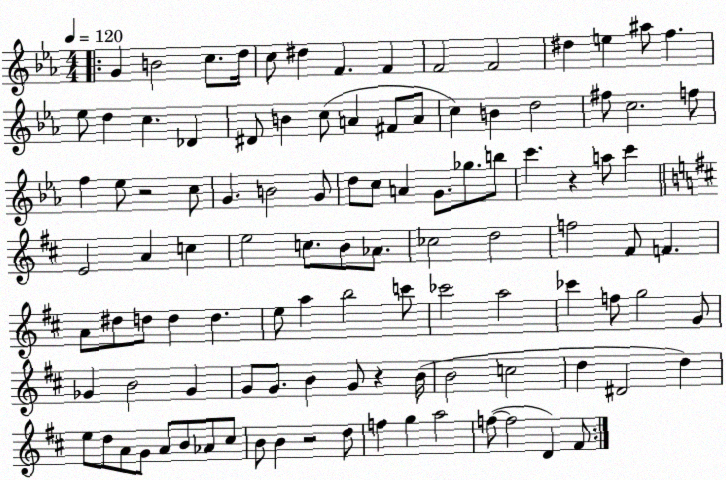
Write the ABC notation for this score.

X:1
T:
M:4/4
L:1/8
Q:1/4=120
K:Eb
|: G2 =B4 c3/2 d/2 | c ^d2 F3 F2 | F4 F4 | ^d2 =e2 ^a f3 |
e d2 c3 _D2 | ^D =B2 (c =A2 ^F =A | c2) =B2 d4 | ^f c6 =f |
f2 e z4 c | G3 =B4 G | d c =A2 G3/2 _g3/2 =b | c'3 z2 =a c'2 ||
K:D
E4 A2 =c2 | e4 =c3/2 B _A3/2 | _c4 d4 | =f4 ^F =F3 |
A ^d =d =d2 =d3 | e a2 b4 =c' | _c'4 a4 | _c'2 =f g4 G |
_G2 B4 _G2 | G G3/2 B2 G z2 (B/2 | B4 =c4 | d2 ^D4 =d2) |
e d A G A B _A c | B B2 z4 d | =f2 g2 a4 | (=f- =f4 D2) ^F :|